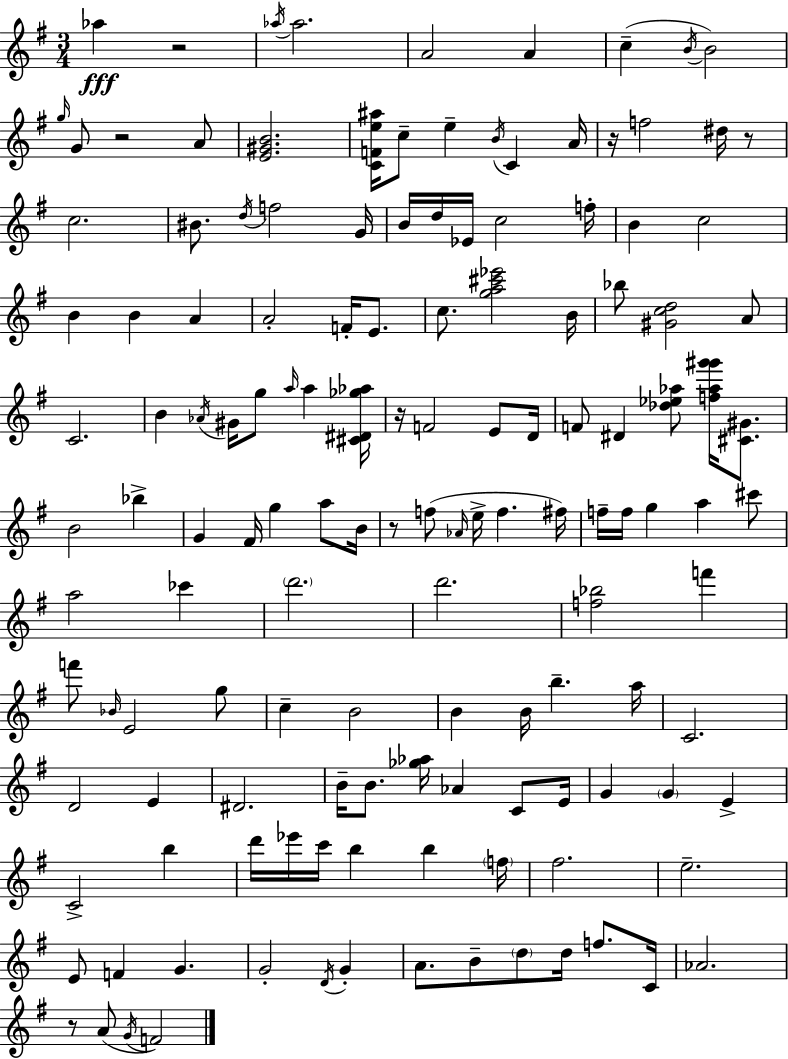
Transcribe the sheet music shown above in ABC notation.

X:1
T:
M:3/4
L:1/8
K:Em
!fff!_a2 z4 | {/_a/2} _a6 | A4 A2 | (!tenuto!c2 {/B/2} B4) |
{g/2} G z4 A | [E^GB]6 | [C=Fe^a]/2 !tenuto!c !tenuto!e2 {/B/2} C2 =A/2 | z/2 =f4 ^d/2 z |
c6 | ^B3/2 {/d/2} =f4 G/2 | B/2 d/2 _E/2 c4 .=f/2 | B2 c4 |
B2 B2 A2 | .A4 .=F/2 E3/2 | c3/2 [ga^c'_e']4 B/2 | _b [^Gcd]4 A |
C6 | B2 {/_A/2} ^G/2 =g {=a/2} =a2 [^C^D_g_a]/2 | z/2 =F4 E D/2 | =F ^D2 [_d_e_a] [=f_a^g'=g']/2 [^C^G]3/2 |
B4 !accent!_b2 | G2 F/2 g2 a B/2 | z (=f {_A/2} !accent!e/2 =f3 ^f/2) | !tenuto!=f/2 =f/2 g2 a2 ^c' |
a4 _c'2 | d'6 | d'6 | [=f_b]4 =f'2 |
=f' {_B/2} E4 g | !tenuto!c2 B4 | B2 B/2 !tenuto!b3 a/2 | C6 |
D4 E2 | ^D6 | !tenuto!B/2 B3/2 [_g_a]/2 _A2 C E/2 | G2 G2 !accent!E2 |
!accent!C4 b2 | d'/2 _e'/2 c'/2 b2 b2 =f/2 | f6 | !tenuto!e6 |
E =F2 G3 | .G4 {/D/2} .G2 | A3/2 !tenuto!B d d/2 =f3/2 C/2 | _A6 |
z (A {/G/2} =F4) |]